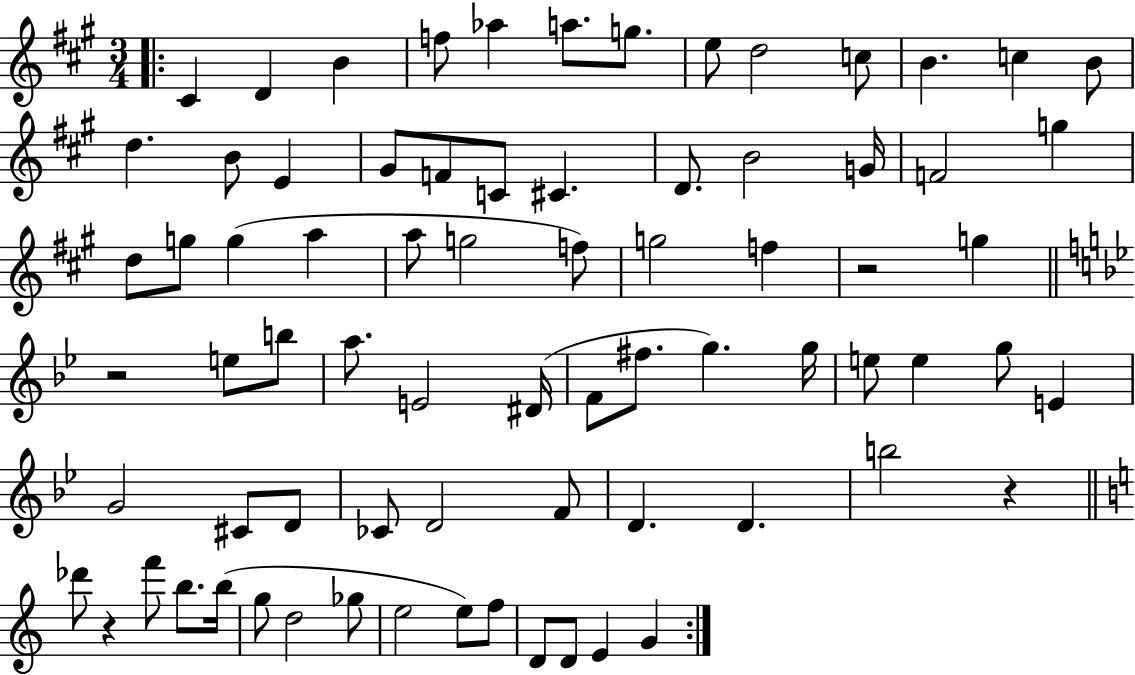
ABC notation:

X:1
T:
M:3/4
L:1/8
K:A
|: C2 D2 B2 | =f _a2 =a3/2 =g3/2 | e d4 =c | B3 =c2 B |
d3 B E2 | G =F =C ^C3 | D3/2 B4 =G/2 | =F4 =g2 |
d =g (=g2 a2 | a =g4 =f) | =g4 =f2 | z4 =g2 ||
K:Gm
z4 =e =b | a3/2 =E4 (^D/2 | F ^f3/2 g3) g/2 | =e =e2 g =E2 |
G4 ^C D | _C D4 F | D3 D3 | =b4 z2 ||
K:C
_d' z2 f' b3/2 (b/2 | g d4 _g | e4 e) f | D D E2 G2 :|